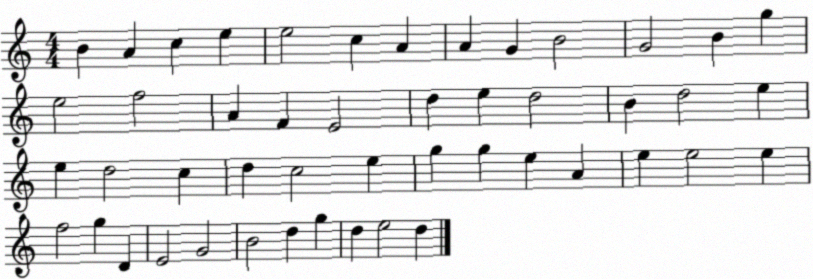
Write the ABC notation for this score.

X:1
T:
M:4/4
L:1/8
K:C
B2 A2 c2 e2 | e4 c2 A2 | A2 G2 B4 | G4 B2 g2 |
e4 f4 | A2 F2 E4 | d2 e2 d4 | B2 d4 e2 |
e2 d4 c2 | d2 c4 e2 | g2 g2 e2 A2 | e2 e4 e2 |
f4 g2 D2 | E4 G4 | B4 d2 g2 | d2 e4 d2 |]